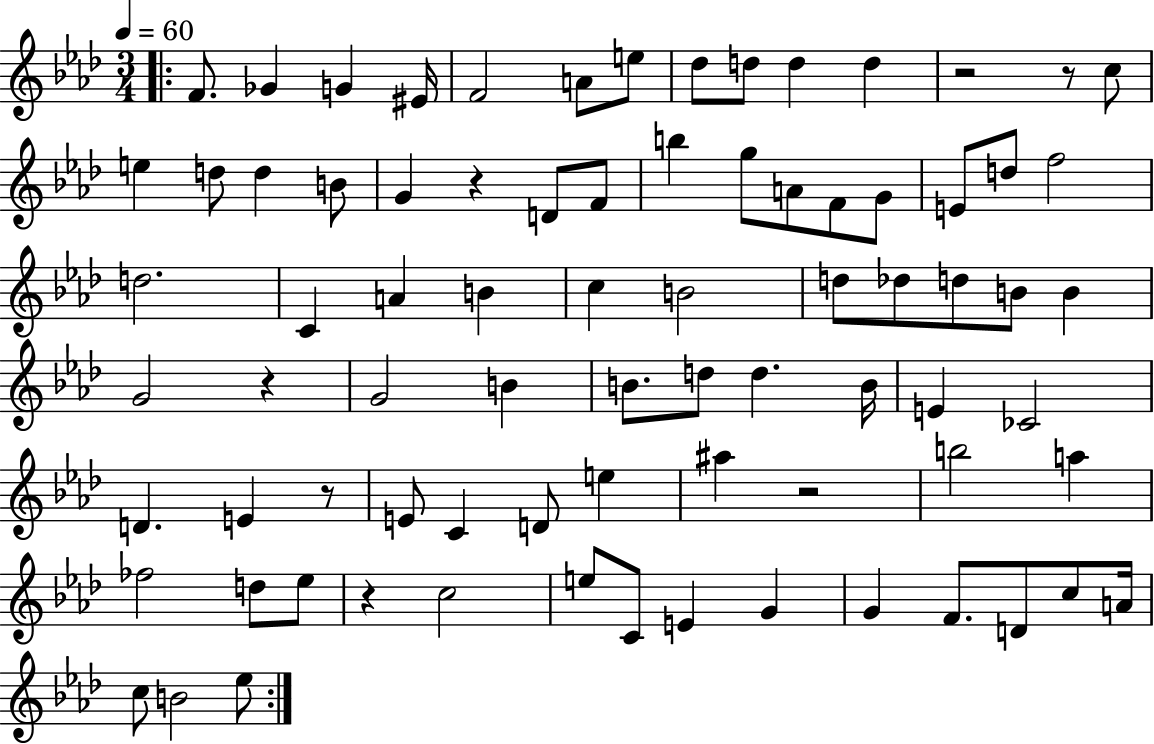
F4/e. Gb4/q G4/q E#4/s F4/h A4/e E5/e Db5/e D5/e D5/q D5/q R/h R/e C5/e E5/q D5/e D5/q B4/e G4/q R/q D4/e F4/e B5/q G5/e A4/e F4/e G4/e E4/e D5/e F5/h D5/h. C4/q A4/q B4/q C5/q B4/h D5/e Db5/e D5/e B4/e B4/q G4/h R/q G4/h B4/q B4/e. D5/e D5/q. B4/s E4/q Cb4/h D4/q. E4/q R/e E4/e C4/q D4/e E5/q A#5/q R/h B5/h A5/q Fb5/h D5/e Eb5/e R/q C5/h E5/e C4/e E4/q G4/q G4/q F4/e. D4/e C5/e A4/s C5/e B4/h Eb5/e